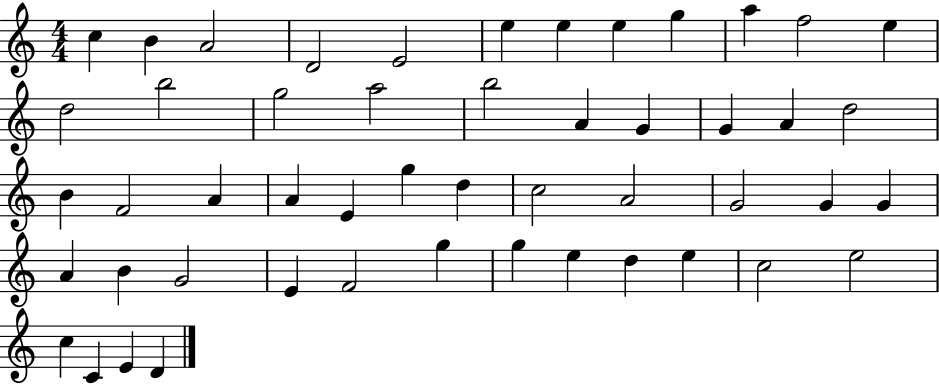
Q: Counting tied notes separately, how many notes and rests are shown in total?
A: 50